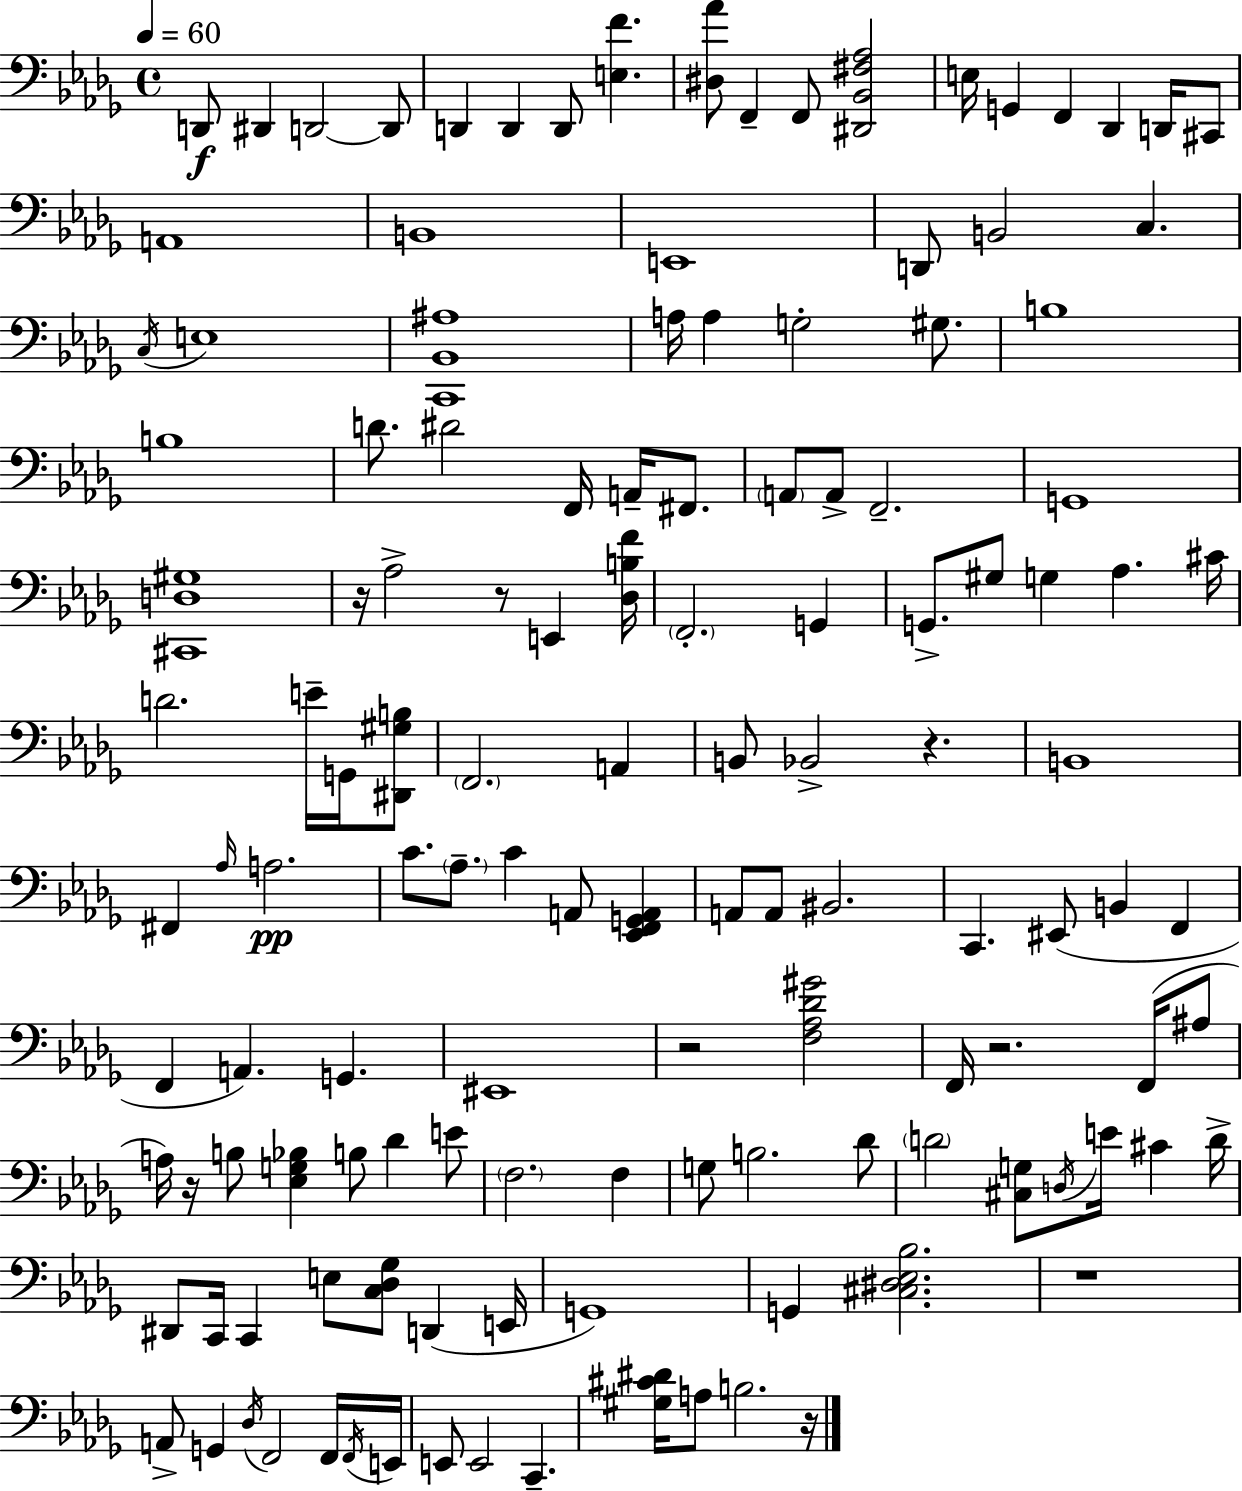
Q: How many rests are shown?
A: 8